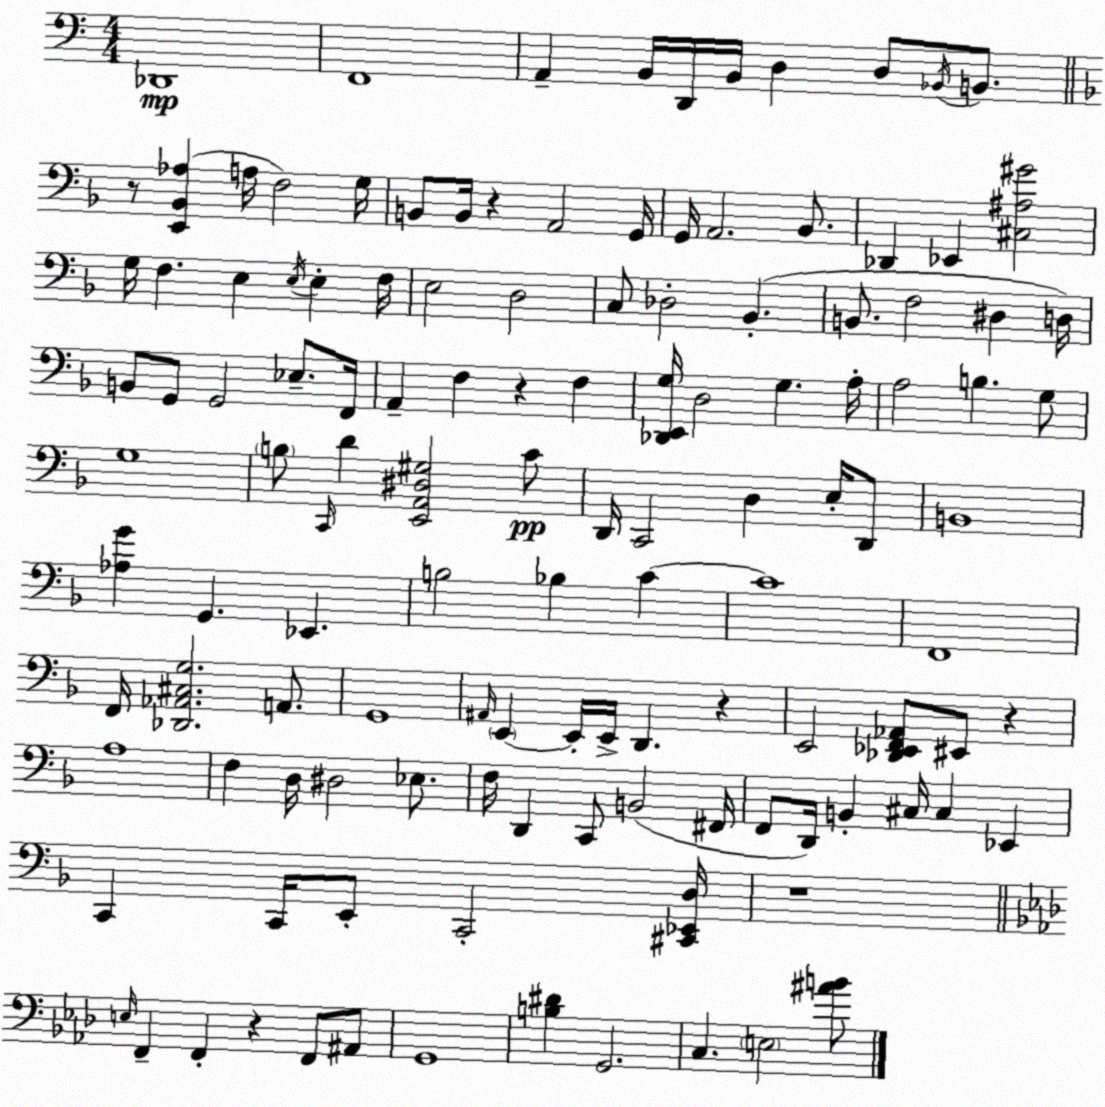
X:1
T:
M:4/4
L:1/8
K:Am clef=bass
!mp!_D,,8 | F,,8 | !tenuto!A,,2 B,,/2 D,,/2 B,,/2 D,2 D, {/_B,,/2} =B,,3/2 ||
K:Dm clef=bass
z ([E,,B,,_A,]2 =A,/2 F,4) G,/2 | =B,, =B,,/2 z2 A,,4 G,,/2 | G,,/2 A,,6 B,,3/2 | _D,,2 _E,,2 [^C,^A,^G]4 |
G,/2 F,3 E,2 {/E,/2} .E,2 F,/2 | E,4 D,4 | C, ._D,4 (.B,,3 | =B,,3/2 F,4 ^D,2 =D,/2) |
=B,, G,, G,,4 !tenuto!_E,3/2 F,,/2 | !tenuto!A,,2 F,2 z2 F,2 | [_D,,E,,G,]/2 =D,4 G,3 .A,/2 | A,4 =B,3 G, |
G,8 | =B, {C,,/2} D2 [E,,A,,^D,^G,]4 !pp!C | D,,/2 C,,4 D,2 .E,/2 D,, | =B,,8 |
[_A,G]2 G,,3 _E,,3 | =B,4 _B,2 C2- | C8 | F,,8 |
F,,/2 [_D,,_A,,^C,G,]6 =A,,3/2 | G,,8 | {^A,,/2} E,,2- .E,,/2 !accent!E,,/2 D,,3 z2 | E,,4 [_D,,_E,,F,,_A,,] ^E,, z2 |
A,8 | F,2 D,/2 ^D,4 _E,3/2 | F,/2 D,,2 C,, (=B,,4 ^F,,/2 | F,, D,,/2) .=B,,2 ^C,/2 ^C,2 _E,,2 |
C,,2 C,,/2 .E,, .C,,4 [^C,,_E,,D,]/2 | z8 ||
K:Ab clef=bass
{=E,/2} !tenuto!F,,2 .F,,2 z2 F,, ^A,, | G,,8 | [=B,^D]2 G,,6 | C,3 =E,4 [^A=B] |]